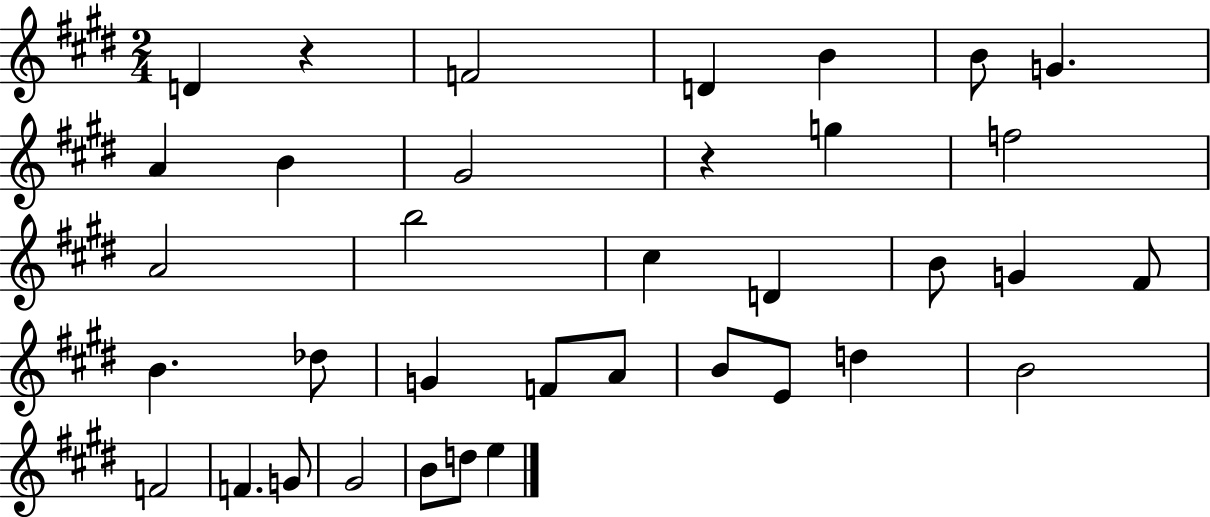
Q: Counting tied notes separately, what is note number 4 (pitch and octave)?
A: B4